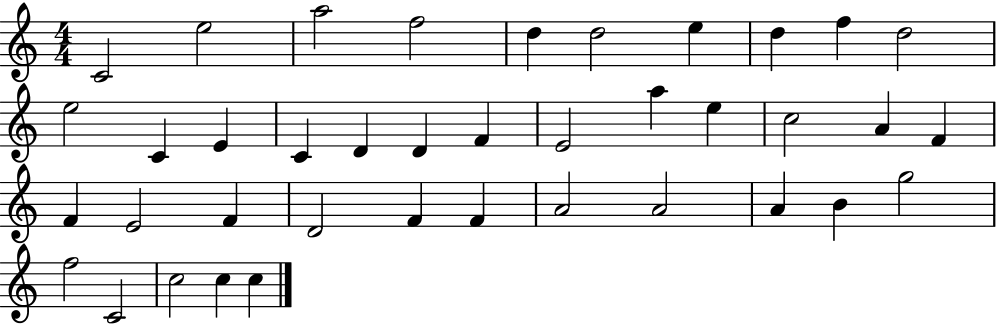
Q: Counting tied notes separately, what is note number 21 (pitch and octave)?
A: C5